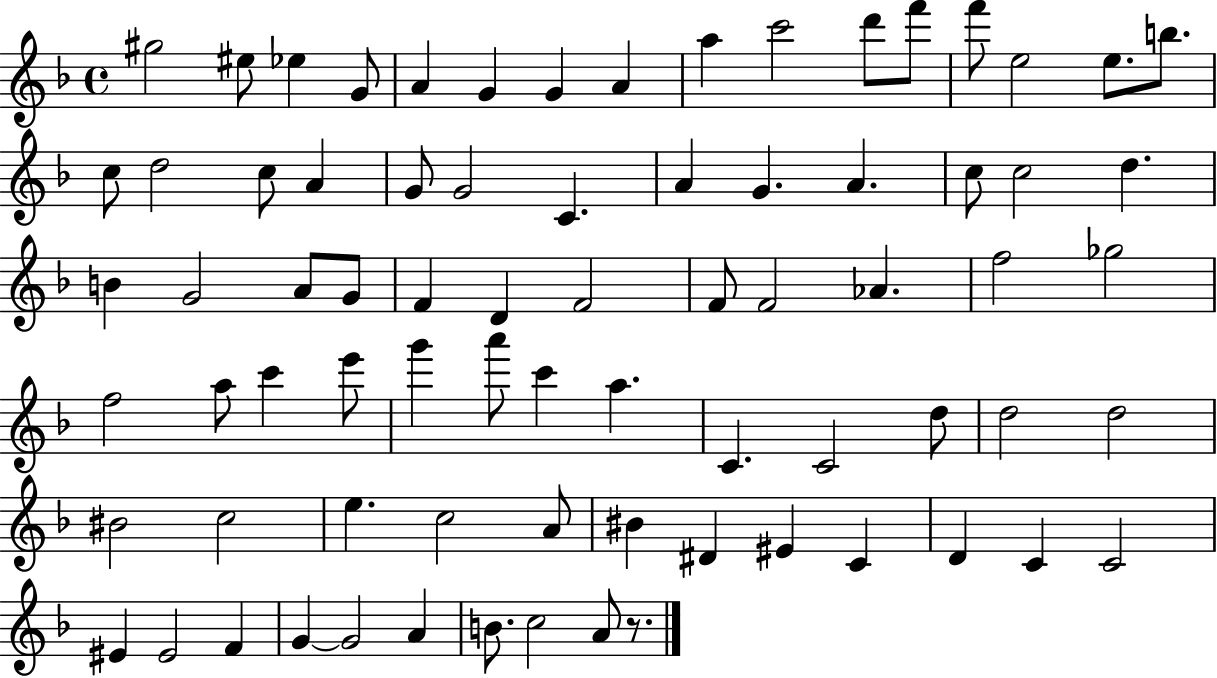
{
  \clef treble
  \time 4/4
  \defaultTimeSignature
  \key f \major
  gis''2 eis''8 ees''4 g'8 | a'4 g'4 g'4 a'4 | a''4 c'''2 d'''8 f'''8 | f'''8 e''2 e''8. b''8. | \break c''8 d''2 c''8 a'4 | g'8 g'2 c'4. | a'4 g'4. a'4. | c''8 c''2 d''4. | \break b'4 g'2 a'8 g'8 | f'4 d'4 f'2 | f'8 f'2 aes'4. | f''2 ges''2 | \break f''2 a''8 c'''4 e'''8 | g'''4 a'''8 c'''4 a''4. | c'4. c'2 d''8 | d''2 d''2 | \break bis'2 c''2 | e''4. c''2 a'8 | bis'4 dis'4 eis'4 c'4 | d'4 c'4 c'2 | \break eis'4 eis'2 f'4 | g'4~ g'2 a'4 | b'8. c''2 a'8 r8. | \bar "|."
}